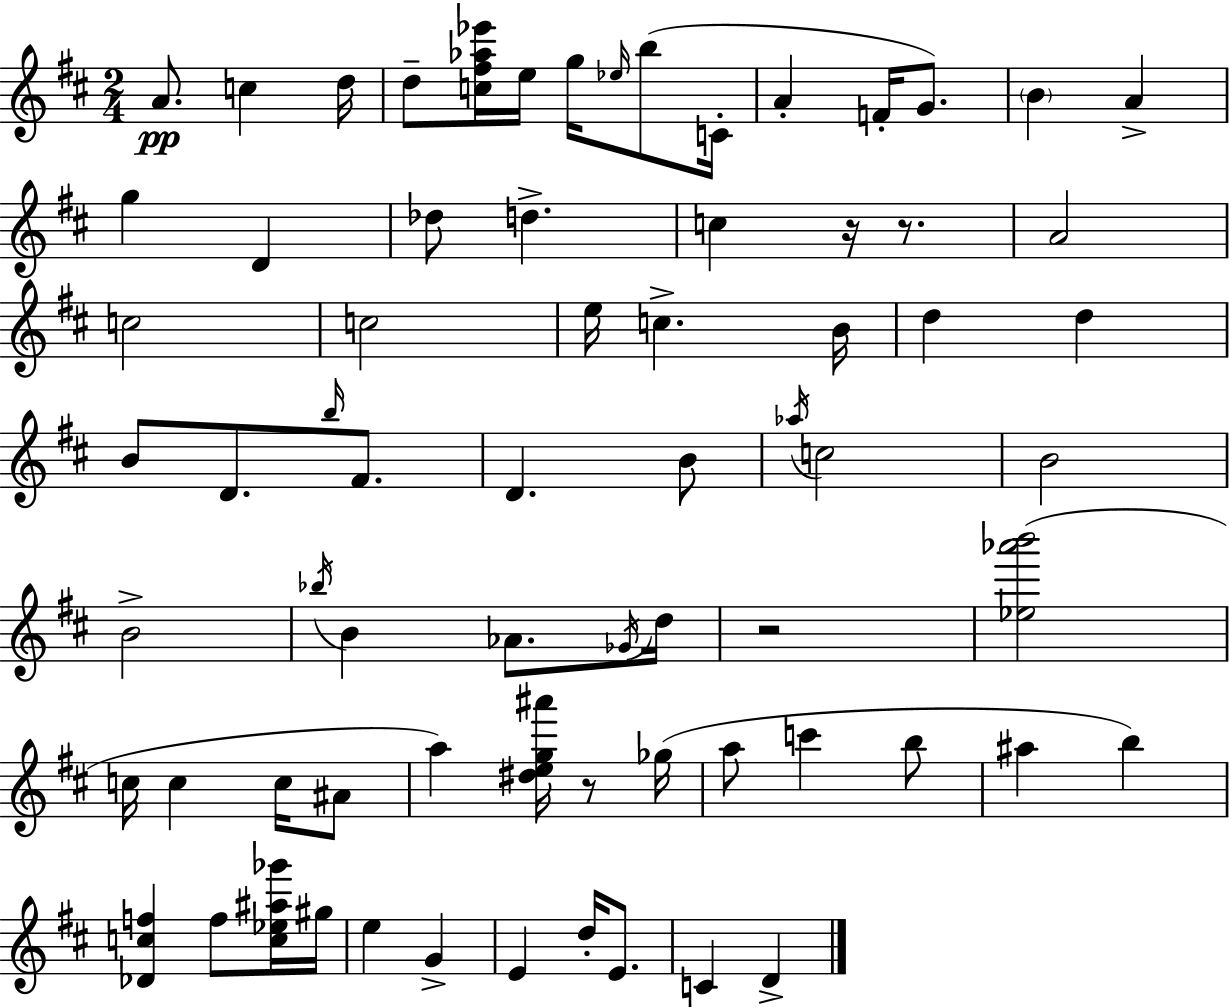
{
  \clef treble
  \numericTimeSignature
  \time 2/4
  \key d \major
  a'8.\pp c''4 d''16 | d''8-- <c'' fis'' aes'' ees'''>16 e''16 g''16 \grace { ees''16 } b''8( c'16-. | a'4-. f'16-. g'8.) | \parenthesize b'4 a'4-> | \break g''4 d'4 | des''8 d''4.-> | c''4 r16 r8. | a'2 | \break c''2 | c''2 | e''16 c''4.-> b'16 | d''4 d''4 | \break b'8 d'8. \grace { b''16 } fis'8. | d'4. b'8 | \acciaccatura { aes''16 } c''2 | b'2 | \break b'2-> | \acciaccatura { bes''16 } b'4 aes'8. \acciaccatura { ges'16 } d''16 | r2 | <ees'' aes''' b'''>2( | \break c''16 c''4 c''16 ais'8 | a''4) <dis'' e'' g'' ais'''>16 r8 ges''16( | a''8 c'''4 b''8 | ais''4 b''4) | \break <des' c'' f''>4 f''8 <c'' ees'' ais'' ges'''>16 gis''16 | e''4 g'4-> | e'4 d''16-. e'8. | c'4 d'4-> | \break \bar "|."
}